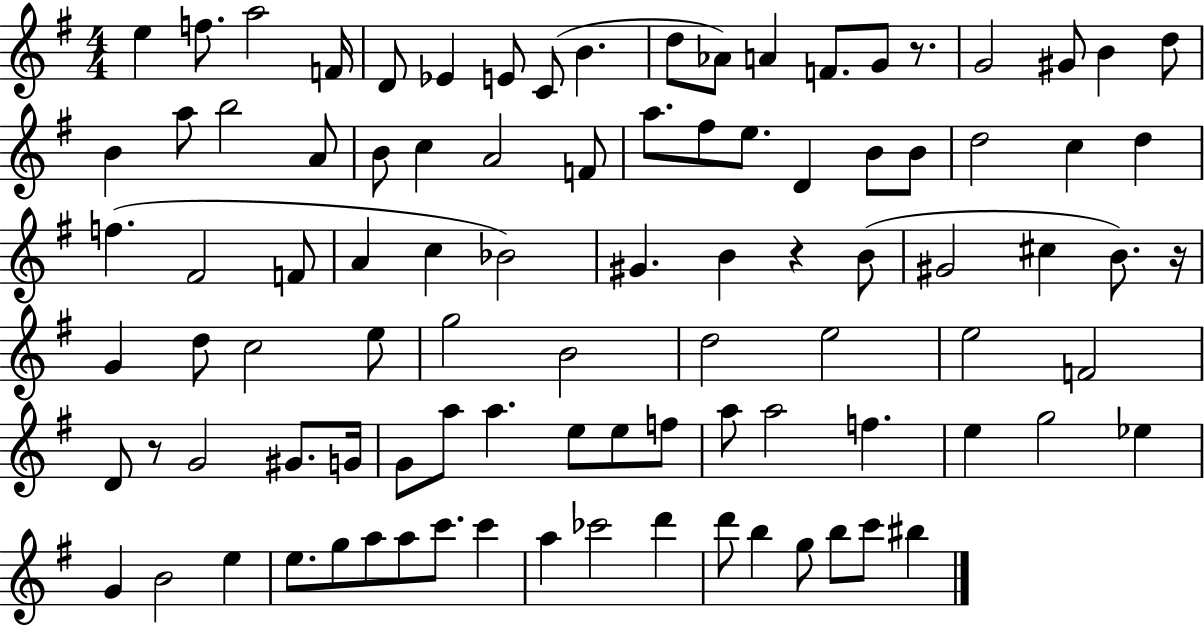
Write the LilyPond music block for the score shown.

{
  \clef treble
  \numericTimeSignature
  \time 4/4
  \key g \major
  e''4 f''8. a''2 f'16 | d'8 ees'4 e'8 c'8( b'4. | d''8 aes'8) a'4 f'8. g'8 r8. | g'2 gis'8 b'4 d''8 | \break b'4 a''8 b''2 a'8 | b'8 c''4 a'2 f'8 | a''8. fis''8 e''8. d'4 b'8 b'8 | d''2 c''4 d''4 | \break f''4.( fis'2 f'8 | a'4 c''4 bes'2) | gis'4. b'4 r4 b'8( | gis'2 cis''4 b'8.) r16 | \break g'4 d''8 c''2 e''8 | g''2 b'2 | d''2 e''2 | e''2 f'2 | \break d'8 r8 g'2 gis'8. g'16 | g'8 a''8 a''4. e''8 e''8 f''8 | a''8 a''2 f''4. | e''4 g''2 ees''4 | \break g'4 b'2 e''4 | e''8. g''8 a''8 a''8 c'''8. c'''4 | a''4 ces'''2 d'''4 | d'''8 b''4 g''8 b''8 c'''8 bis''4 | \break \bar "|."
}